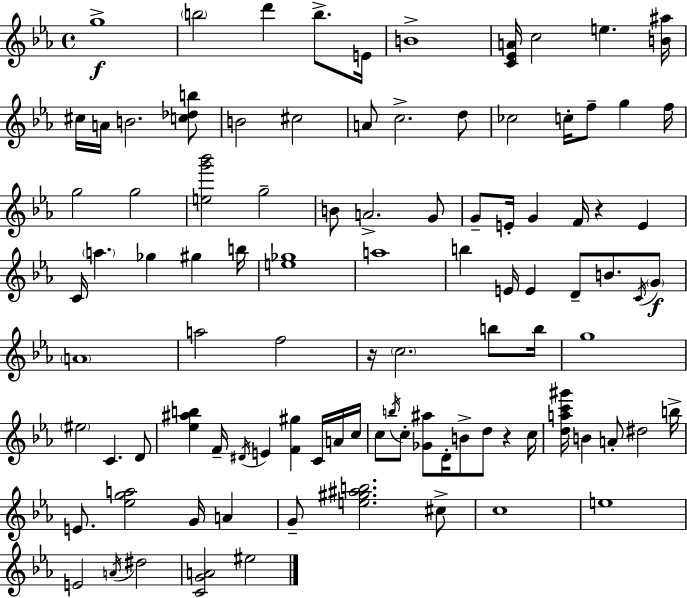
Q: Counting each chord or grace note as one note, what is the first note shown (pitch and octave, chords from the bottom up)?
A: G5